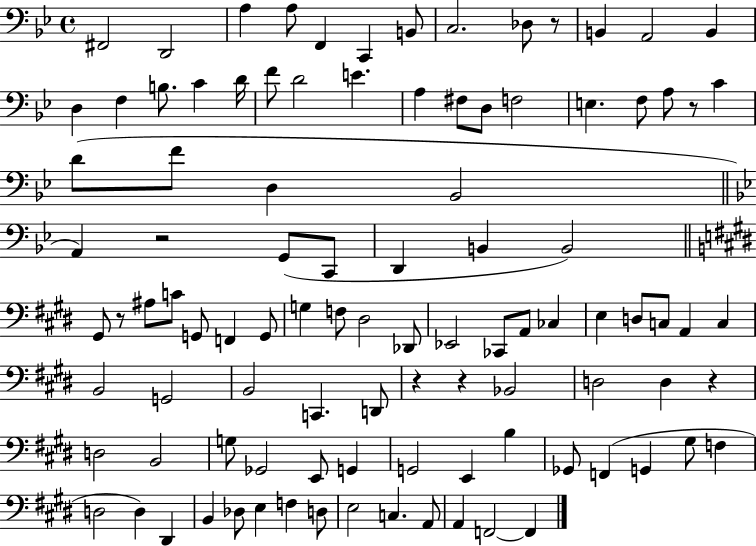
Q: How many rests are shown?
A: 7